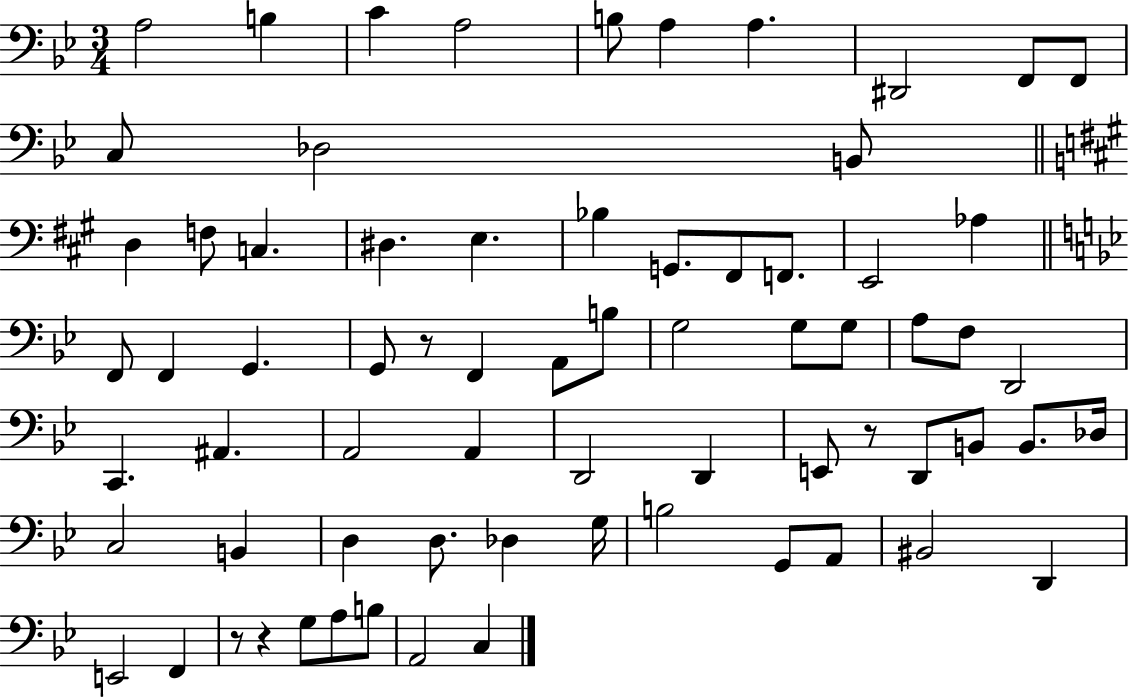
A3/h B3/q C4/q A3/h B3/e A3/q A3/q. D#2/h F2/e F2/e C3/e Db3/h B2/e D3/q F3/e C3/q. D#3/q. E3/q. Bb3/q G2/e. F#2/e F2/e. E2/h Ab3/q F2/e F2/q G2/q. G2/e R/e F2/q A2/e B3/e G3/h G3/e G3/e A3/e F3/e D2/h C2/q. A#2/q. A2/h A2/q D2/h D2/q E2/e R/e D2/e B2/e B2/e. Db3/s C3/h B2/q D3/q D3/e. Db3/q G3/s B3/h G2/e A2/e B#2/h D2/q E2/h F2/q R/e R/q G3/e A3/e B3/e A2/h C3/q